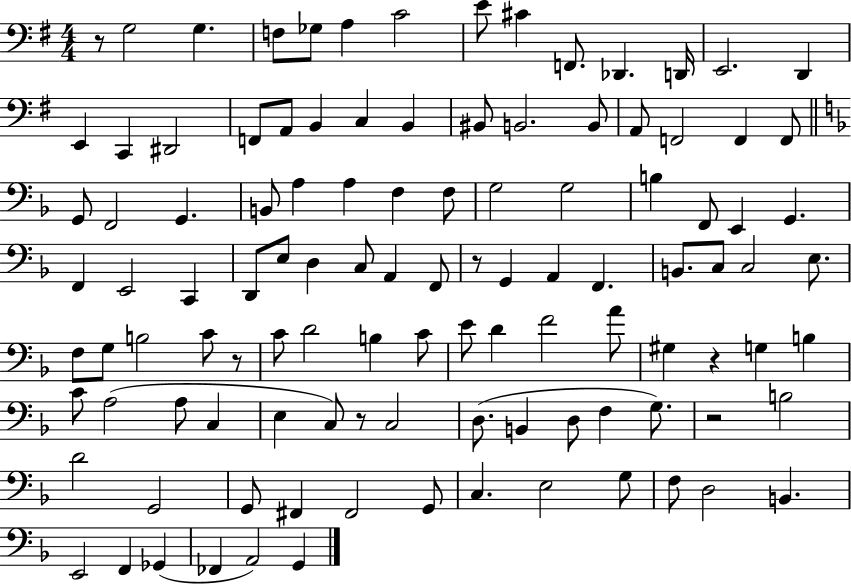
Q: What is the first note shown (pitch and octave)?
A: G3